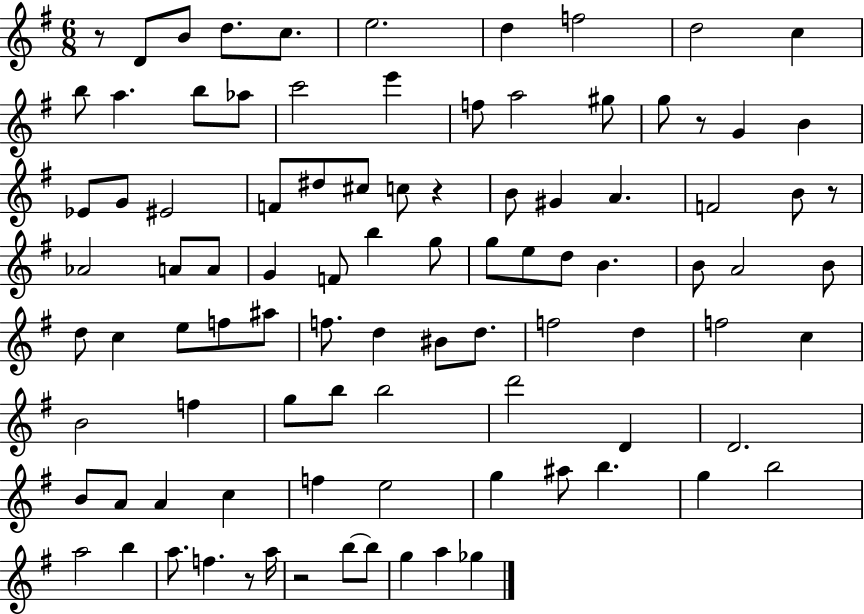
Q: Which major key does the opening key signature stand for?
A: G major